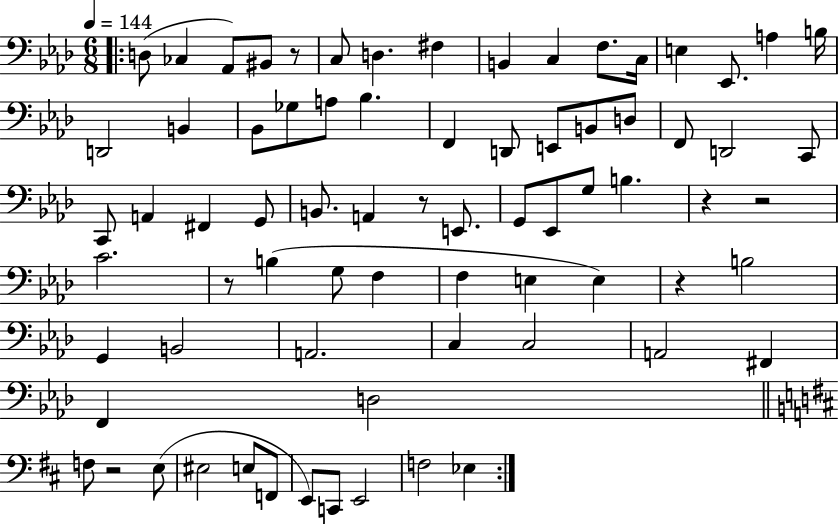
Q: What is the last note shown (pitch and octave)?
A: Eb3